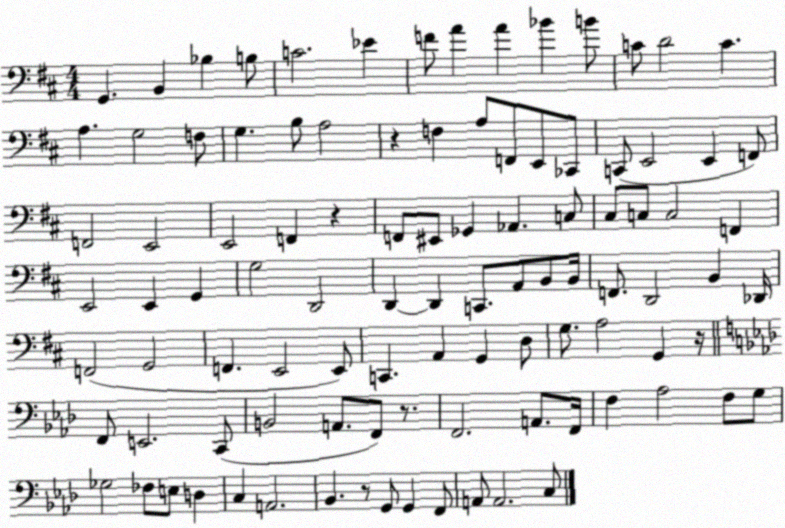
X:1
T:
M:4/4
L:1/8
K:D clef=bass
G,,3 B,,2 _B,2 =B, | =C6 _E2 | =F A2 A2 _B2 =B | =C D4 =C3 |
A,3 G,4 =F, | G,3 B, A,4 | z2 =F,2 A, =F,, E,, _C,, | (=C,, E,,4 E,,2 =F,,) |
=F,,4 E,,4 | E,,4 =F,,2 z2 | =F,, ^E,, _G,,2 _A,,3 =C, | C, =C, =C,4 =F,,2 |
E,,4 E,,2 G,,2 | G,4 D,,4 | D,,2- D,,2 =C,,3/2 A,, B,, B,,/2 | =F,,3/2 D,,4 B,,2 _D,,/2 |
(=F,,4 G,,4 | =F,,3 E,,4 E,,) | =C,,3 A,,2 G,,2 D, | G,3/2 A,4 G,,2 z/2 ||
K:Ab clef=bass
F,, =E,,6 (C,, | =B,,4 =A,,3/2 F,,) z3/2 | F,,6 =A,,3/2 F,,/2 | F,2 A,4 F, G, |
_G,4 _F, =E, =D,2 | C,2 =A,,6 | B,,3 z G,, G,,2 F,, | =A,, =A,,6 C, |]